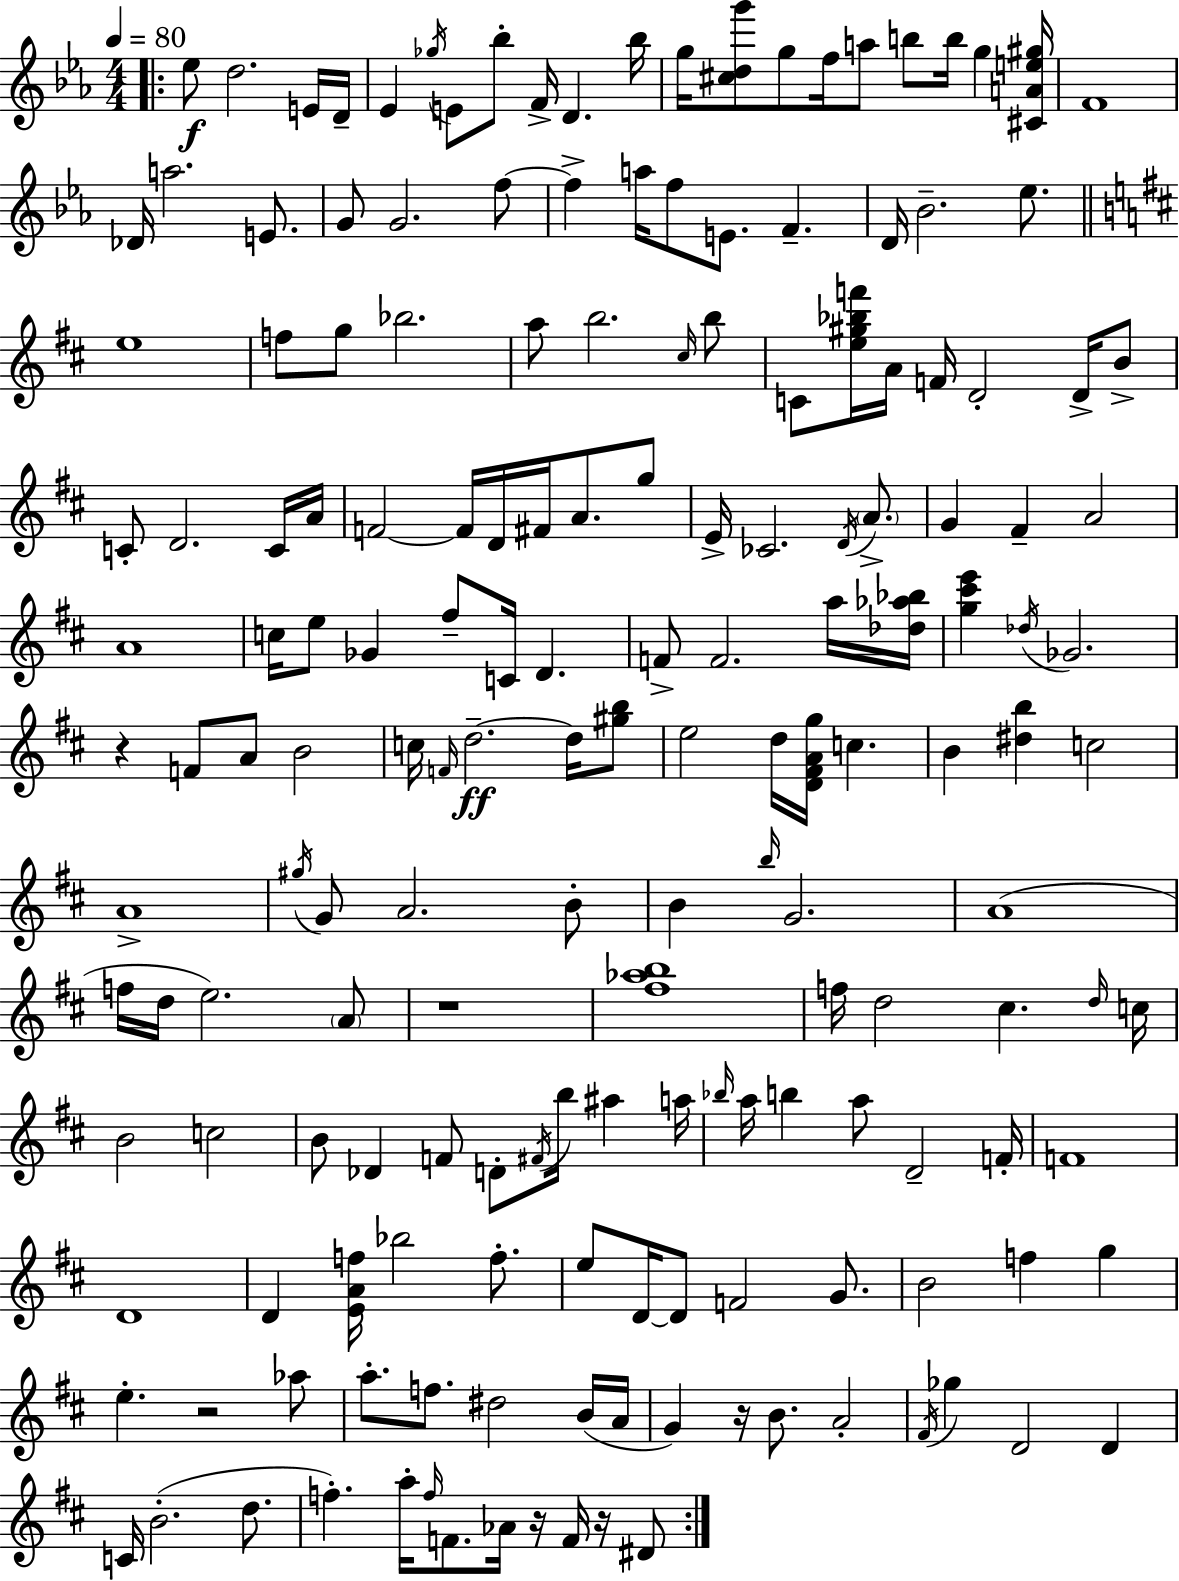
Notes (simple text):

Eb5/e D5/h. E4/s D4/s Eb4/q {Gb5/s} E4/e Bb5/e F4/s D4/q. Bb5/s G5/s [C#5,D5,G6]/e G5/e F5/s A5/e B5/e B5/s G5/q [C#4,A4,E5,G#5]/s F4/w Db4/s A5/h. E4/e. G4/e G4/h. F5/e F5/q A5/s F5/e E4/e. F4/q. D4/s Bb4/h. Eb5/e. E5/w F5/e G5/e Bb5/h. A5/e B5/h. {C#5/s} B5/e C4/e [E5,G#5,Bb5,F6]/s A4/s F4/s D4/h D4/s B4/e C4/e D4/h. C4/s A4/s F4/h F4/s D4/s F#4/s A4/e. G5/e E4/s Cb4/h. {D4/s} A4/e. G4/q F#4/q A4/h A4/w C5/s E5/e Gb4/q F#5/e C4/s D4/q. F4/e F4/h. A5/s [Db5,Ab5,Bb5]/s [G5,C#6,E6]/q {Db5/s} Gb4/h. R/q F4/e A4/e B4/h C5/s {F4/s} D5/h. D5/s [G#5,B5]/e E5/h D5/s [D4,F#4,A4,G5]/s C5/q. B4/q [D#5,B5]/q C5/h A4/w {G#5/s} G4/e A4/h. B4/e B4/q {B5/s} G4/h. A4/w F5/s D5/s E5/h. A4/e R/w [F#5,Ab5,B5]/w F5/s D5/h C#5/q. {D5/s} C5/s B4/h C5/h B4/e Db4/q F4/e D4/e {F#4/s} B5/s A#5/q A5/s {Bb5/s} A5/s B5/q A5/e D4/h F4/s F4/w D4/w D4/q [E4,A4,F5]/s Bb5/h F5/e. E5/e D4/s D4/e F4/h G4/e. B4/h F5/q G5/q E5/q. R/h Ab5/e A5/e. F5/e. D#5/h B4/s A4/s G4/q R/s B4/e. A4/h {F#4/s} Gb5/q D4/h D4/q C4/s B4/h. D5/e. F5/q. A5/s {F5/s} F4/e. Ab4/s R/s F4/s R/s D#4/e